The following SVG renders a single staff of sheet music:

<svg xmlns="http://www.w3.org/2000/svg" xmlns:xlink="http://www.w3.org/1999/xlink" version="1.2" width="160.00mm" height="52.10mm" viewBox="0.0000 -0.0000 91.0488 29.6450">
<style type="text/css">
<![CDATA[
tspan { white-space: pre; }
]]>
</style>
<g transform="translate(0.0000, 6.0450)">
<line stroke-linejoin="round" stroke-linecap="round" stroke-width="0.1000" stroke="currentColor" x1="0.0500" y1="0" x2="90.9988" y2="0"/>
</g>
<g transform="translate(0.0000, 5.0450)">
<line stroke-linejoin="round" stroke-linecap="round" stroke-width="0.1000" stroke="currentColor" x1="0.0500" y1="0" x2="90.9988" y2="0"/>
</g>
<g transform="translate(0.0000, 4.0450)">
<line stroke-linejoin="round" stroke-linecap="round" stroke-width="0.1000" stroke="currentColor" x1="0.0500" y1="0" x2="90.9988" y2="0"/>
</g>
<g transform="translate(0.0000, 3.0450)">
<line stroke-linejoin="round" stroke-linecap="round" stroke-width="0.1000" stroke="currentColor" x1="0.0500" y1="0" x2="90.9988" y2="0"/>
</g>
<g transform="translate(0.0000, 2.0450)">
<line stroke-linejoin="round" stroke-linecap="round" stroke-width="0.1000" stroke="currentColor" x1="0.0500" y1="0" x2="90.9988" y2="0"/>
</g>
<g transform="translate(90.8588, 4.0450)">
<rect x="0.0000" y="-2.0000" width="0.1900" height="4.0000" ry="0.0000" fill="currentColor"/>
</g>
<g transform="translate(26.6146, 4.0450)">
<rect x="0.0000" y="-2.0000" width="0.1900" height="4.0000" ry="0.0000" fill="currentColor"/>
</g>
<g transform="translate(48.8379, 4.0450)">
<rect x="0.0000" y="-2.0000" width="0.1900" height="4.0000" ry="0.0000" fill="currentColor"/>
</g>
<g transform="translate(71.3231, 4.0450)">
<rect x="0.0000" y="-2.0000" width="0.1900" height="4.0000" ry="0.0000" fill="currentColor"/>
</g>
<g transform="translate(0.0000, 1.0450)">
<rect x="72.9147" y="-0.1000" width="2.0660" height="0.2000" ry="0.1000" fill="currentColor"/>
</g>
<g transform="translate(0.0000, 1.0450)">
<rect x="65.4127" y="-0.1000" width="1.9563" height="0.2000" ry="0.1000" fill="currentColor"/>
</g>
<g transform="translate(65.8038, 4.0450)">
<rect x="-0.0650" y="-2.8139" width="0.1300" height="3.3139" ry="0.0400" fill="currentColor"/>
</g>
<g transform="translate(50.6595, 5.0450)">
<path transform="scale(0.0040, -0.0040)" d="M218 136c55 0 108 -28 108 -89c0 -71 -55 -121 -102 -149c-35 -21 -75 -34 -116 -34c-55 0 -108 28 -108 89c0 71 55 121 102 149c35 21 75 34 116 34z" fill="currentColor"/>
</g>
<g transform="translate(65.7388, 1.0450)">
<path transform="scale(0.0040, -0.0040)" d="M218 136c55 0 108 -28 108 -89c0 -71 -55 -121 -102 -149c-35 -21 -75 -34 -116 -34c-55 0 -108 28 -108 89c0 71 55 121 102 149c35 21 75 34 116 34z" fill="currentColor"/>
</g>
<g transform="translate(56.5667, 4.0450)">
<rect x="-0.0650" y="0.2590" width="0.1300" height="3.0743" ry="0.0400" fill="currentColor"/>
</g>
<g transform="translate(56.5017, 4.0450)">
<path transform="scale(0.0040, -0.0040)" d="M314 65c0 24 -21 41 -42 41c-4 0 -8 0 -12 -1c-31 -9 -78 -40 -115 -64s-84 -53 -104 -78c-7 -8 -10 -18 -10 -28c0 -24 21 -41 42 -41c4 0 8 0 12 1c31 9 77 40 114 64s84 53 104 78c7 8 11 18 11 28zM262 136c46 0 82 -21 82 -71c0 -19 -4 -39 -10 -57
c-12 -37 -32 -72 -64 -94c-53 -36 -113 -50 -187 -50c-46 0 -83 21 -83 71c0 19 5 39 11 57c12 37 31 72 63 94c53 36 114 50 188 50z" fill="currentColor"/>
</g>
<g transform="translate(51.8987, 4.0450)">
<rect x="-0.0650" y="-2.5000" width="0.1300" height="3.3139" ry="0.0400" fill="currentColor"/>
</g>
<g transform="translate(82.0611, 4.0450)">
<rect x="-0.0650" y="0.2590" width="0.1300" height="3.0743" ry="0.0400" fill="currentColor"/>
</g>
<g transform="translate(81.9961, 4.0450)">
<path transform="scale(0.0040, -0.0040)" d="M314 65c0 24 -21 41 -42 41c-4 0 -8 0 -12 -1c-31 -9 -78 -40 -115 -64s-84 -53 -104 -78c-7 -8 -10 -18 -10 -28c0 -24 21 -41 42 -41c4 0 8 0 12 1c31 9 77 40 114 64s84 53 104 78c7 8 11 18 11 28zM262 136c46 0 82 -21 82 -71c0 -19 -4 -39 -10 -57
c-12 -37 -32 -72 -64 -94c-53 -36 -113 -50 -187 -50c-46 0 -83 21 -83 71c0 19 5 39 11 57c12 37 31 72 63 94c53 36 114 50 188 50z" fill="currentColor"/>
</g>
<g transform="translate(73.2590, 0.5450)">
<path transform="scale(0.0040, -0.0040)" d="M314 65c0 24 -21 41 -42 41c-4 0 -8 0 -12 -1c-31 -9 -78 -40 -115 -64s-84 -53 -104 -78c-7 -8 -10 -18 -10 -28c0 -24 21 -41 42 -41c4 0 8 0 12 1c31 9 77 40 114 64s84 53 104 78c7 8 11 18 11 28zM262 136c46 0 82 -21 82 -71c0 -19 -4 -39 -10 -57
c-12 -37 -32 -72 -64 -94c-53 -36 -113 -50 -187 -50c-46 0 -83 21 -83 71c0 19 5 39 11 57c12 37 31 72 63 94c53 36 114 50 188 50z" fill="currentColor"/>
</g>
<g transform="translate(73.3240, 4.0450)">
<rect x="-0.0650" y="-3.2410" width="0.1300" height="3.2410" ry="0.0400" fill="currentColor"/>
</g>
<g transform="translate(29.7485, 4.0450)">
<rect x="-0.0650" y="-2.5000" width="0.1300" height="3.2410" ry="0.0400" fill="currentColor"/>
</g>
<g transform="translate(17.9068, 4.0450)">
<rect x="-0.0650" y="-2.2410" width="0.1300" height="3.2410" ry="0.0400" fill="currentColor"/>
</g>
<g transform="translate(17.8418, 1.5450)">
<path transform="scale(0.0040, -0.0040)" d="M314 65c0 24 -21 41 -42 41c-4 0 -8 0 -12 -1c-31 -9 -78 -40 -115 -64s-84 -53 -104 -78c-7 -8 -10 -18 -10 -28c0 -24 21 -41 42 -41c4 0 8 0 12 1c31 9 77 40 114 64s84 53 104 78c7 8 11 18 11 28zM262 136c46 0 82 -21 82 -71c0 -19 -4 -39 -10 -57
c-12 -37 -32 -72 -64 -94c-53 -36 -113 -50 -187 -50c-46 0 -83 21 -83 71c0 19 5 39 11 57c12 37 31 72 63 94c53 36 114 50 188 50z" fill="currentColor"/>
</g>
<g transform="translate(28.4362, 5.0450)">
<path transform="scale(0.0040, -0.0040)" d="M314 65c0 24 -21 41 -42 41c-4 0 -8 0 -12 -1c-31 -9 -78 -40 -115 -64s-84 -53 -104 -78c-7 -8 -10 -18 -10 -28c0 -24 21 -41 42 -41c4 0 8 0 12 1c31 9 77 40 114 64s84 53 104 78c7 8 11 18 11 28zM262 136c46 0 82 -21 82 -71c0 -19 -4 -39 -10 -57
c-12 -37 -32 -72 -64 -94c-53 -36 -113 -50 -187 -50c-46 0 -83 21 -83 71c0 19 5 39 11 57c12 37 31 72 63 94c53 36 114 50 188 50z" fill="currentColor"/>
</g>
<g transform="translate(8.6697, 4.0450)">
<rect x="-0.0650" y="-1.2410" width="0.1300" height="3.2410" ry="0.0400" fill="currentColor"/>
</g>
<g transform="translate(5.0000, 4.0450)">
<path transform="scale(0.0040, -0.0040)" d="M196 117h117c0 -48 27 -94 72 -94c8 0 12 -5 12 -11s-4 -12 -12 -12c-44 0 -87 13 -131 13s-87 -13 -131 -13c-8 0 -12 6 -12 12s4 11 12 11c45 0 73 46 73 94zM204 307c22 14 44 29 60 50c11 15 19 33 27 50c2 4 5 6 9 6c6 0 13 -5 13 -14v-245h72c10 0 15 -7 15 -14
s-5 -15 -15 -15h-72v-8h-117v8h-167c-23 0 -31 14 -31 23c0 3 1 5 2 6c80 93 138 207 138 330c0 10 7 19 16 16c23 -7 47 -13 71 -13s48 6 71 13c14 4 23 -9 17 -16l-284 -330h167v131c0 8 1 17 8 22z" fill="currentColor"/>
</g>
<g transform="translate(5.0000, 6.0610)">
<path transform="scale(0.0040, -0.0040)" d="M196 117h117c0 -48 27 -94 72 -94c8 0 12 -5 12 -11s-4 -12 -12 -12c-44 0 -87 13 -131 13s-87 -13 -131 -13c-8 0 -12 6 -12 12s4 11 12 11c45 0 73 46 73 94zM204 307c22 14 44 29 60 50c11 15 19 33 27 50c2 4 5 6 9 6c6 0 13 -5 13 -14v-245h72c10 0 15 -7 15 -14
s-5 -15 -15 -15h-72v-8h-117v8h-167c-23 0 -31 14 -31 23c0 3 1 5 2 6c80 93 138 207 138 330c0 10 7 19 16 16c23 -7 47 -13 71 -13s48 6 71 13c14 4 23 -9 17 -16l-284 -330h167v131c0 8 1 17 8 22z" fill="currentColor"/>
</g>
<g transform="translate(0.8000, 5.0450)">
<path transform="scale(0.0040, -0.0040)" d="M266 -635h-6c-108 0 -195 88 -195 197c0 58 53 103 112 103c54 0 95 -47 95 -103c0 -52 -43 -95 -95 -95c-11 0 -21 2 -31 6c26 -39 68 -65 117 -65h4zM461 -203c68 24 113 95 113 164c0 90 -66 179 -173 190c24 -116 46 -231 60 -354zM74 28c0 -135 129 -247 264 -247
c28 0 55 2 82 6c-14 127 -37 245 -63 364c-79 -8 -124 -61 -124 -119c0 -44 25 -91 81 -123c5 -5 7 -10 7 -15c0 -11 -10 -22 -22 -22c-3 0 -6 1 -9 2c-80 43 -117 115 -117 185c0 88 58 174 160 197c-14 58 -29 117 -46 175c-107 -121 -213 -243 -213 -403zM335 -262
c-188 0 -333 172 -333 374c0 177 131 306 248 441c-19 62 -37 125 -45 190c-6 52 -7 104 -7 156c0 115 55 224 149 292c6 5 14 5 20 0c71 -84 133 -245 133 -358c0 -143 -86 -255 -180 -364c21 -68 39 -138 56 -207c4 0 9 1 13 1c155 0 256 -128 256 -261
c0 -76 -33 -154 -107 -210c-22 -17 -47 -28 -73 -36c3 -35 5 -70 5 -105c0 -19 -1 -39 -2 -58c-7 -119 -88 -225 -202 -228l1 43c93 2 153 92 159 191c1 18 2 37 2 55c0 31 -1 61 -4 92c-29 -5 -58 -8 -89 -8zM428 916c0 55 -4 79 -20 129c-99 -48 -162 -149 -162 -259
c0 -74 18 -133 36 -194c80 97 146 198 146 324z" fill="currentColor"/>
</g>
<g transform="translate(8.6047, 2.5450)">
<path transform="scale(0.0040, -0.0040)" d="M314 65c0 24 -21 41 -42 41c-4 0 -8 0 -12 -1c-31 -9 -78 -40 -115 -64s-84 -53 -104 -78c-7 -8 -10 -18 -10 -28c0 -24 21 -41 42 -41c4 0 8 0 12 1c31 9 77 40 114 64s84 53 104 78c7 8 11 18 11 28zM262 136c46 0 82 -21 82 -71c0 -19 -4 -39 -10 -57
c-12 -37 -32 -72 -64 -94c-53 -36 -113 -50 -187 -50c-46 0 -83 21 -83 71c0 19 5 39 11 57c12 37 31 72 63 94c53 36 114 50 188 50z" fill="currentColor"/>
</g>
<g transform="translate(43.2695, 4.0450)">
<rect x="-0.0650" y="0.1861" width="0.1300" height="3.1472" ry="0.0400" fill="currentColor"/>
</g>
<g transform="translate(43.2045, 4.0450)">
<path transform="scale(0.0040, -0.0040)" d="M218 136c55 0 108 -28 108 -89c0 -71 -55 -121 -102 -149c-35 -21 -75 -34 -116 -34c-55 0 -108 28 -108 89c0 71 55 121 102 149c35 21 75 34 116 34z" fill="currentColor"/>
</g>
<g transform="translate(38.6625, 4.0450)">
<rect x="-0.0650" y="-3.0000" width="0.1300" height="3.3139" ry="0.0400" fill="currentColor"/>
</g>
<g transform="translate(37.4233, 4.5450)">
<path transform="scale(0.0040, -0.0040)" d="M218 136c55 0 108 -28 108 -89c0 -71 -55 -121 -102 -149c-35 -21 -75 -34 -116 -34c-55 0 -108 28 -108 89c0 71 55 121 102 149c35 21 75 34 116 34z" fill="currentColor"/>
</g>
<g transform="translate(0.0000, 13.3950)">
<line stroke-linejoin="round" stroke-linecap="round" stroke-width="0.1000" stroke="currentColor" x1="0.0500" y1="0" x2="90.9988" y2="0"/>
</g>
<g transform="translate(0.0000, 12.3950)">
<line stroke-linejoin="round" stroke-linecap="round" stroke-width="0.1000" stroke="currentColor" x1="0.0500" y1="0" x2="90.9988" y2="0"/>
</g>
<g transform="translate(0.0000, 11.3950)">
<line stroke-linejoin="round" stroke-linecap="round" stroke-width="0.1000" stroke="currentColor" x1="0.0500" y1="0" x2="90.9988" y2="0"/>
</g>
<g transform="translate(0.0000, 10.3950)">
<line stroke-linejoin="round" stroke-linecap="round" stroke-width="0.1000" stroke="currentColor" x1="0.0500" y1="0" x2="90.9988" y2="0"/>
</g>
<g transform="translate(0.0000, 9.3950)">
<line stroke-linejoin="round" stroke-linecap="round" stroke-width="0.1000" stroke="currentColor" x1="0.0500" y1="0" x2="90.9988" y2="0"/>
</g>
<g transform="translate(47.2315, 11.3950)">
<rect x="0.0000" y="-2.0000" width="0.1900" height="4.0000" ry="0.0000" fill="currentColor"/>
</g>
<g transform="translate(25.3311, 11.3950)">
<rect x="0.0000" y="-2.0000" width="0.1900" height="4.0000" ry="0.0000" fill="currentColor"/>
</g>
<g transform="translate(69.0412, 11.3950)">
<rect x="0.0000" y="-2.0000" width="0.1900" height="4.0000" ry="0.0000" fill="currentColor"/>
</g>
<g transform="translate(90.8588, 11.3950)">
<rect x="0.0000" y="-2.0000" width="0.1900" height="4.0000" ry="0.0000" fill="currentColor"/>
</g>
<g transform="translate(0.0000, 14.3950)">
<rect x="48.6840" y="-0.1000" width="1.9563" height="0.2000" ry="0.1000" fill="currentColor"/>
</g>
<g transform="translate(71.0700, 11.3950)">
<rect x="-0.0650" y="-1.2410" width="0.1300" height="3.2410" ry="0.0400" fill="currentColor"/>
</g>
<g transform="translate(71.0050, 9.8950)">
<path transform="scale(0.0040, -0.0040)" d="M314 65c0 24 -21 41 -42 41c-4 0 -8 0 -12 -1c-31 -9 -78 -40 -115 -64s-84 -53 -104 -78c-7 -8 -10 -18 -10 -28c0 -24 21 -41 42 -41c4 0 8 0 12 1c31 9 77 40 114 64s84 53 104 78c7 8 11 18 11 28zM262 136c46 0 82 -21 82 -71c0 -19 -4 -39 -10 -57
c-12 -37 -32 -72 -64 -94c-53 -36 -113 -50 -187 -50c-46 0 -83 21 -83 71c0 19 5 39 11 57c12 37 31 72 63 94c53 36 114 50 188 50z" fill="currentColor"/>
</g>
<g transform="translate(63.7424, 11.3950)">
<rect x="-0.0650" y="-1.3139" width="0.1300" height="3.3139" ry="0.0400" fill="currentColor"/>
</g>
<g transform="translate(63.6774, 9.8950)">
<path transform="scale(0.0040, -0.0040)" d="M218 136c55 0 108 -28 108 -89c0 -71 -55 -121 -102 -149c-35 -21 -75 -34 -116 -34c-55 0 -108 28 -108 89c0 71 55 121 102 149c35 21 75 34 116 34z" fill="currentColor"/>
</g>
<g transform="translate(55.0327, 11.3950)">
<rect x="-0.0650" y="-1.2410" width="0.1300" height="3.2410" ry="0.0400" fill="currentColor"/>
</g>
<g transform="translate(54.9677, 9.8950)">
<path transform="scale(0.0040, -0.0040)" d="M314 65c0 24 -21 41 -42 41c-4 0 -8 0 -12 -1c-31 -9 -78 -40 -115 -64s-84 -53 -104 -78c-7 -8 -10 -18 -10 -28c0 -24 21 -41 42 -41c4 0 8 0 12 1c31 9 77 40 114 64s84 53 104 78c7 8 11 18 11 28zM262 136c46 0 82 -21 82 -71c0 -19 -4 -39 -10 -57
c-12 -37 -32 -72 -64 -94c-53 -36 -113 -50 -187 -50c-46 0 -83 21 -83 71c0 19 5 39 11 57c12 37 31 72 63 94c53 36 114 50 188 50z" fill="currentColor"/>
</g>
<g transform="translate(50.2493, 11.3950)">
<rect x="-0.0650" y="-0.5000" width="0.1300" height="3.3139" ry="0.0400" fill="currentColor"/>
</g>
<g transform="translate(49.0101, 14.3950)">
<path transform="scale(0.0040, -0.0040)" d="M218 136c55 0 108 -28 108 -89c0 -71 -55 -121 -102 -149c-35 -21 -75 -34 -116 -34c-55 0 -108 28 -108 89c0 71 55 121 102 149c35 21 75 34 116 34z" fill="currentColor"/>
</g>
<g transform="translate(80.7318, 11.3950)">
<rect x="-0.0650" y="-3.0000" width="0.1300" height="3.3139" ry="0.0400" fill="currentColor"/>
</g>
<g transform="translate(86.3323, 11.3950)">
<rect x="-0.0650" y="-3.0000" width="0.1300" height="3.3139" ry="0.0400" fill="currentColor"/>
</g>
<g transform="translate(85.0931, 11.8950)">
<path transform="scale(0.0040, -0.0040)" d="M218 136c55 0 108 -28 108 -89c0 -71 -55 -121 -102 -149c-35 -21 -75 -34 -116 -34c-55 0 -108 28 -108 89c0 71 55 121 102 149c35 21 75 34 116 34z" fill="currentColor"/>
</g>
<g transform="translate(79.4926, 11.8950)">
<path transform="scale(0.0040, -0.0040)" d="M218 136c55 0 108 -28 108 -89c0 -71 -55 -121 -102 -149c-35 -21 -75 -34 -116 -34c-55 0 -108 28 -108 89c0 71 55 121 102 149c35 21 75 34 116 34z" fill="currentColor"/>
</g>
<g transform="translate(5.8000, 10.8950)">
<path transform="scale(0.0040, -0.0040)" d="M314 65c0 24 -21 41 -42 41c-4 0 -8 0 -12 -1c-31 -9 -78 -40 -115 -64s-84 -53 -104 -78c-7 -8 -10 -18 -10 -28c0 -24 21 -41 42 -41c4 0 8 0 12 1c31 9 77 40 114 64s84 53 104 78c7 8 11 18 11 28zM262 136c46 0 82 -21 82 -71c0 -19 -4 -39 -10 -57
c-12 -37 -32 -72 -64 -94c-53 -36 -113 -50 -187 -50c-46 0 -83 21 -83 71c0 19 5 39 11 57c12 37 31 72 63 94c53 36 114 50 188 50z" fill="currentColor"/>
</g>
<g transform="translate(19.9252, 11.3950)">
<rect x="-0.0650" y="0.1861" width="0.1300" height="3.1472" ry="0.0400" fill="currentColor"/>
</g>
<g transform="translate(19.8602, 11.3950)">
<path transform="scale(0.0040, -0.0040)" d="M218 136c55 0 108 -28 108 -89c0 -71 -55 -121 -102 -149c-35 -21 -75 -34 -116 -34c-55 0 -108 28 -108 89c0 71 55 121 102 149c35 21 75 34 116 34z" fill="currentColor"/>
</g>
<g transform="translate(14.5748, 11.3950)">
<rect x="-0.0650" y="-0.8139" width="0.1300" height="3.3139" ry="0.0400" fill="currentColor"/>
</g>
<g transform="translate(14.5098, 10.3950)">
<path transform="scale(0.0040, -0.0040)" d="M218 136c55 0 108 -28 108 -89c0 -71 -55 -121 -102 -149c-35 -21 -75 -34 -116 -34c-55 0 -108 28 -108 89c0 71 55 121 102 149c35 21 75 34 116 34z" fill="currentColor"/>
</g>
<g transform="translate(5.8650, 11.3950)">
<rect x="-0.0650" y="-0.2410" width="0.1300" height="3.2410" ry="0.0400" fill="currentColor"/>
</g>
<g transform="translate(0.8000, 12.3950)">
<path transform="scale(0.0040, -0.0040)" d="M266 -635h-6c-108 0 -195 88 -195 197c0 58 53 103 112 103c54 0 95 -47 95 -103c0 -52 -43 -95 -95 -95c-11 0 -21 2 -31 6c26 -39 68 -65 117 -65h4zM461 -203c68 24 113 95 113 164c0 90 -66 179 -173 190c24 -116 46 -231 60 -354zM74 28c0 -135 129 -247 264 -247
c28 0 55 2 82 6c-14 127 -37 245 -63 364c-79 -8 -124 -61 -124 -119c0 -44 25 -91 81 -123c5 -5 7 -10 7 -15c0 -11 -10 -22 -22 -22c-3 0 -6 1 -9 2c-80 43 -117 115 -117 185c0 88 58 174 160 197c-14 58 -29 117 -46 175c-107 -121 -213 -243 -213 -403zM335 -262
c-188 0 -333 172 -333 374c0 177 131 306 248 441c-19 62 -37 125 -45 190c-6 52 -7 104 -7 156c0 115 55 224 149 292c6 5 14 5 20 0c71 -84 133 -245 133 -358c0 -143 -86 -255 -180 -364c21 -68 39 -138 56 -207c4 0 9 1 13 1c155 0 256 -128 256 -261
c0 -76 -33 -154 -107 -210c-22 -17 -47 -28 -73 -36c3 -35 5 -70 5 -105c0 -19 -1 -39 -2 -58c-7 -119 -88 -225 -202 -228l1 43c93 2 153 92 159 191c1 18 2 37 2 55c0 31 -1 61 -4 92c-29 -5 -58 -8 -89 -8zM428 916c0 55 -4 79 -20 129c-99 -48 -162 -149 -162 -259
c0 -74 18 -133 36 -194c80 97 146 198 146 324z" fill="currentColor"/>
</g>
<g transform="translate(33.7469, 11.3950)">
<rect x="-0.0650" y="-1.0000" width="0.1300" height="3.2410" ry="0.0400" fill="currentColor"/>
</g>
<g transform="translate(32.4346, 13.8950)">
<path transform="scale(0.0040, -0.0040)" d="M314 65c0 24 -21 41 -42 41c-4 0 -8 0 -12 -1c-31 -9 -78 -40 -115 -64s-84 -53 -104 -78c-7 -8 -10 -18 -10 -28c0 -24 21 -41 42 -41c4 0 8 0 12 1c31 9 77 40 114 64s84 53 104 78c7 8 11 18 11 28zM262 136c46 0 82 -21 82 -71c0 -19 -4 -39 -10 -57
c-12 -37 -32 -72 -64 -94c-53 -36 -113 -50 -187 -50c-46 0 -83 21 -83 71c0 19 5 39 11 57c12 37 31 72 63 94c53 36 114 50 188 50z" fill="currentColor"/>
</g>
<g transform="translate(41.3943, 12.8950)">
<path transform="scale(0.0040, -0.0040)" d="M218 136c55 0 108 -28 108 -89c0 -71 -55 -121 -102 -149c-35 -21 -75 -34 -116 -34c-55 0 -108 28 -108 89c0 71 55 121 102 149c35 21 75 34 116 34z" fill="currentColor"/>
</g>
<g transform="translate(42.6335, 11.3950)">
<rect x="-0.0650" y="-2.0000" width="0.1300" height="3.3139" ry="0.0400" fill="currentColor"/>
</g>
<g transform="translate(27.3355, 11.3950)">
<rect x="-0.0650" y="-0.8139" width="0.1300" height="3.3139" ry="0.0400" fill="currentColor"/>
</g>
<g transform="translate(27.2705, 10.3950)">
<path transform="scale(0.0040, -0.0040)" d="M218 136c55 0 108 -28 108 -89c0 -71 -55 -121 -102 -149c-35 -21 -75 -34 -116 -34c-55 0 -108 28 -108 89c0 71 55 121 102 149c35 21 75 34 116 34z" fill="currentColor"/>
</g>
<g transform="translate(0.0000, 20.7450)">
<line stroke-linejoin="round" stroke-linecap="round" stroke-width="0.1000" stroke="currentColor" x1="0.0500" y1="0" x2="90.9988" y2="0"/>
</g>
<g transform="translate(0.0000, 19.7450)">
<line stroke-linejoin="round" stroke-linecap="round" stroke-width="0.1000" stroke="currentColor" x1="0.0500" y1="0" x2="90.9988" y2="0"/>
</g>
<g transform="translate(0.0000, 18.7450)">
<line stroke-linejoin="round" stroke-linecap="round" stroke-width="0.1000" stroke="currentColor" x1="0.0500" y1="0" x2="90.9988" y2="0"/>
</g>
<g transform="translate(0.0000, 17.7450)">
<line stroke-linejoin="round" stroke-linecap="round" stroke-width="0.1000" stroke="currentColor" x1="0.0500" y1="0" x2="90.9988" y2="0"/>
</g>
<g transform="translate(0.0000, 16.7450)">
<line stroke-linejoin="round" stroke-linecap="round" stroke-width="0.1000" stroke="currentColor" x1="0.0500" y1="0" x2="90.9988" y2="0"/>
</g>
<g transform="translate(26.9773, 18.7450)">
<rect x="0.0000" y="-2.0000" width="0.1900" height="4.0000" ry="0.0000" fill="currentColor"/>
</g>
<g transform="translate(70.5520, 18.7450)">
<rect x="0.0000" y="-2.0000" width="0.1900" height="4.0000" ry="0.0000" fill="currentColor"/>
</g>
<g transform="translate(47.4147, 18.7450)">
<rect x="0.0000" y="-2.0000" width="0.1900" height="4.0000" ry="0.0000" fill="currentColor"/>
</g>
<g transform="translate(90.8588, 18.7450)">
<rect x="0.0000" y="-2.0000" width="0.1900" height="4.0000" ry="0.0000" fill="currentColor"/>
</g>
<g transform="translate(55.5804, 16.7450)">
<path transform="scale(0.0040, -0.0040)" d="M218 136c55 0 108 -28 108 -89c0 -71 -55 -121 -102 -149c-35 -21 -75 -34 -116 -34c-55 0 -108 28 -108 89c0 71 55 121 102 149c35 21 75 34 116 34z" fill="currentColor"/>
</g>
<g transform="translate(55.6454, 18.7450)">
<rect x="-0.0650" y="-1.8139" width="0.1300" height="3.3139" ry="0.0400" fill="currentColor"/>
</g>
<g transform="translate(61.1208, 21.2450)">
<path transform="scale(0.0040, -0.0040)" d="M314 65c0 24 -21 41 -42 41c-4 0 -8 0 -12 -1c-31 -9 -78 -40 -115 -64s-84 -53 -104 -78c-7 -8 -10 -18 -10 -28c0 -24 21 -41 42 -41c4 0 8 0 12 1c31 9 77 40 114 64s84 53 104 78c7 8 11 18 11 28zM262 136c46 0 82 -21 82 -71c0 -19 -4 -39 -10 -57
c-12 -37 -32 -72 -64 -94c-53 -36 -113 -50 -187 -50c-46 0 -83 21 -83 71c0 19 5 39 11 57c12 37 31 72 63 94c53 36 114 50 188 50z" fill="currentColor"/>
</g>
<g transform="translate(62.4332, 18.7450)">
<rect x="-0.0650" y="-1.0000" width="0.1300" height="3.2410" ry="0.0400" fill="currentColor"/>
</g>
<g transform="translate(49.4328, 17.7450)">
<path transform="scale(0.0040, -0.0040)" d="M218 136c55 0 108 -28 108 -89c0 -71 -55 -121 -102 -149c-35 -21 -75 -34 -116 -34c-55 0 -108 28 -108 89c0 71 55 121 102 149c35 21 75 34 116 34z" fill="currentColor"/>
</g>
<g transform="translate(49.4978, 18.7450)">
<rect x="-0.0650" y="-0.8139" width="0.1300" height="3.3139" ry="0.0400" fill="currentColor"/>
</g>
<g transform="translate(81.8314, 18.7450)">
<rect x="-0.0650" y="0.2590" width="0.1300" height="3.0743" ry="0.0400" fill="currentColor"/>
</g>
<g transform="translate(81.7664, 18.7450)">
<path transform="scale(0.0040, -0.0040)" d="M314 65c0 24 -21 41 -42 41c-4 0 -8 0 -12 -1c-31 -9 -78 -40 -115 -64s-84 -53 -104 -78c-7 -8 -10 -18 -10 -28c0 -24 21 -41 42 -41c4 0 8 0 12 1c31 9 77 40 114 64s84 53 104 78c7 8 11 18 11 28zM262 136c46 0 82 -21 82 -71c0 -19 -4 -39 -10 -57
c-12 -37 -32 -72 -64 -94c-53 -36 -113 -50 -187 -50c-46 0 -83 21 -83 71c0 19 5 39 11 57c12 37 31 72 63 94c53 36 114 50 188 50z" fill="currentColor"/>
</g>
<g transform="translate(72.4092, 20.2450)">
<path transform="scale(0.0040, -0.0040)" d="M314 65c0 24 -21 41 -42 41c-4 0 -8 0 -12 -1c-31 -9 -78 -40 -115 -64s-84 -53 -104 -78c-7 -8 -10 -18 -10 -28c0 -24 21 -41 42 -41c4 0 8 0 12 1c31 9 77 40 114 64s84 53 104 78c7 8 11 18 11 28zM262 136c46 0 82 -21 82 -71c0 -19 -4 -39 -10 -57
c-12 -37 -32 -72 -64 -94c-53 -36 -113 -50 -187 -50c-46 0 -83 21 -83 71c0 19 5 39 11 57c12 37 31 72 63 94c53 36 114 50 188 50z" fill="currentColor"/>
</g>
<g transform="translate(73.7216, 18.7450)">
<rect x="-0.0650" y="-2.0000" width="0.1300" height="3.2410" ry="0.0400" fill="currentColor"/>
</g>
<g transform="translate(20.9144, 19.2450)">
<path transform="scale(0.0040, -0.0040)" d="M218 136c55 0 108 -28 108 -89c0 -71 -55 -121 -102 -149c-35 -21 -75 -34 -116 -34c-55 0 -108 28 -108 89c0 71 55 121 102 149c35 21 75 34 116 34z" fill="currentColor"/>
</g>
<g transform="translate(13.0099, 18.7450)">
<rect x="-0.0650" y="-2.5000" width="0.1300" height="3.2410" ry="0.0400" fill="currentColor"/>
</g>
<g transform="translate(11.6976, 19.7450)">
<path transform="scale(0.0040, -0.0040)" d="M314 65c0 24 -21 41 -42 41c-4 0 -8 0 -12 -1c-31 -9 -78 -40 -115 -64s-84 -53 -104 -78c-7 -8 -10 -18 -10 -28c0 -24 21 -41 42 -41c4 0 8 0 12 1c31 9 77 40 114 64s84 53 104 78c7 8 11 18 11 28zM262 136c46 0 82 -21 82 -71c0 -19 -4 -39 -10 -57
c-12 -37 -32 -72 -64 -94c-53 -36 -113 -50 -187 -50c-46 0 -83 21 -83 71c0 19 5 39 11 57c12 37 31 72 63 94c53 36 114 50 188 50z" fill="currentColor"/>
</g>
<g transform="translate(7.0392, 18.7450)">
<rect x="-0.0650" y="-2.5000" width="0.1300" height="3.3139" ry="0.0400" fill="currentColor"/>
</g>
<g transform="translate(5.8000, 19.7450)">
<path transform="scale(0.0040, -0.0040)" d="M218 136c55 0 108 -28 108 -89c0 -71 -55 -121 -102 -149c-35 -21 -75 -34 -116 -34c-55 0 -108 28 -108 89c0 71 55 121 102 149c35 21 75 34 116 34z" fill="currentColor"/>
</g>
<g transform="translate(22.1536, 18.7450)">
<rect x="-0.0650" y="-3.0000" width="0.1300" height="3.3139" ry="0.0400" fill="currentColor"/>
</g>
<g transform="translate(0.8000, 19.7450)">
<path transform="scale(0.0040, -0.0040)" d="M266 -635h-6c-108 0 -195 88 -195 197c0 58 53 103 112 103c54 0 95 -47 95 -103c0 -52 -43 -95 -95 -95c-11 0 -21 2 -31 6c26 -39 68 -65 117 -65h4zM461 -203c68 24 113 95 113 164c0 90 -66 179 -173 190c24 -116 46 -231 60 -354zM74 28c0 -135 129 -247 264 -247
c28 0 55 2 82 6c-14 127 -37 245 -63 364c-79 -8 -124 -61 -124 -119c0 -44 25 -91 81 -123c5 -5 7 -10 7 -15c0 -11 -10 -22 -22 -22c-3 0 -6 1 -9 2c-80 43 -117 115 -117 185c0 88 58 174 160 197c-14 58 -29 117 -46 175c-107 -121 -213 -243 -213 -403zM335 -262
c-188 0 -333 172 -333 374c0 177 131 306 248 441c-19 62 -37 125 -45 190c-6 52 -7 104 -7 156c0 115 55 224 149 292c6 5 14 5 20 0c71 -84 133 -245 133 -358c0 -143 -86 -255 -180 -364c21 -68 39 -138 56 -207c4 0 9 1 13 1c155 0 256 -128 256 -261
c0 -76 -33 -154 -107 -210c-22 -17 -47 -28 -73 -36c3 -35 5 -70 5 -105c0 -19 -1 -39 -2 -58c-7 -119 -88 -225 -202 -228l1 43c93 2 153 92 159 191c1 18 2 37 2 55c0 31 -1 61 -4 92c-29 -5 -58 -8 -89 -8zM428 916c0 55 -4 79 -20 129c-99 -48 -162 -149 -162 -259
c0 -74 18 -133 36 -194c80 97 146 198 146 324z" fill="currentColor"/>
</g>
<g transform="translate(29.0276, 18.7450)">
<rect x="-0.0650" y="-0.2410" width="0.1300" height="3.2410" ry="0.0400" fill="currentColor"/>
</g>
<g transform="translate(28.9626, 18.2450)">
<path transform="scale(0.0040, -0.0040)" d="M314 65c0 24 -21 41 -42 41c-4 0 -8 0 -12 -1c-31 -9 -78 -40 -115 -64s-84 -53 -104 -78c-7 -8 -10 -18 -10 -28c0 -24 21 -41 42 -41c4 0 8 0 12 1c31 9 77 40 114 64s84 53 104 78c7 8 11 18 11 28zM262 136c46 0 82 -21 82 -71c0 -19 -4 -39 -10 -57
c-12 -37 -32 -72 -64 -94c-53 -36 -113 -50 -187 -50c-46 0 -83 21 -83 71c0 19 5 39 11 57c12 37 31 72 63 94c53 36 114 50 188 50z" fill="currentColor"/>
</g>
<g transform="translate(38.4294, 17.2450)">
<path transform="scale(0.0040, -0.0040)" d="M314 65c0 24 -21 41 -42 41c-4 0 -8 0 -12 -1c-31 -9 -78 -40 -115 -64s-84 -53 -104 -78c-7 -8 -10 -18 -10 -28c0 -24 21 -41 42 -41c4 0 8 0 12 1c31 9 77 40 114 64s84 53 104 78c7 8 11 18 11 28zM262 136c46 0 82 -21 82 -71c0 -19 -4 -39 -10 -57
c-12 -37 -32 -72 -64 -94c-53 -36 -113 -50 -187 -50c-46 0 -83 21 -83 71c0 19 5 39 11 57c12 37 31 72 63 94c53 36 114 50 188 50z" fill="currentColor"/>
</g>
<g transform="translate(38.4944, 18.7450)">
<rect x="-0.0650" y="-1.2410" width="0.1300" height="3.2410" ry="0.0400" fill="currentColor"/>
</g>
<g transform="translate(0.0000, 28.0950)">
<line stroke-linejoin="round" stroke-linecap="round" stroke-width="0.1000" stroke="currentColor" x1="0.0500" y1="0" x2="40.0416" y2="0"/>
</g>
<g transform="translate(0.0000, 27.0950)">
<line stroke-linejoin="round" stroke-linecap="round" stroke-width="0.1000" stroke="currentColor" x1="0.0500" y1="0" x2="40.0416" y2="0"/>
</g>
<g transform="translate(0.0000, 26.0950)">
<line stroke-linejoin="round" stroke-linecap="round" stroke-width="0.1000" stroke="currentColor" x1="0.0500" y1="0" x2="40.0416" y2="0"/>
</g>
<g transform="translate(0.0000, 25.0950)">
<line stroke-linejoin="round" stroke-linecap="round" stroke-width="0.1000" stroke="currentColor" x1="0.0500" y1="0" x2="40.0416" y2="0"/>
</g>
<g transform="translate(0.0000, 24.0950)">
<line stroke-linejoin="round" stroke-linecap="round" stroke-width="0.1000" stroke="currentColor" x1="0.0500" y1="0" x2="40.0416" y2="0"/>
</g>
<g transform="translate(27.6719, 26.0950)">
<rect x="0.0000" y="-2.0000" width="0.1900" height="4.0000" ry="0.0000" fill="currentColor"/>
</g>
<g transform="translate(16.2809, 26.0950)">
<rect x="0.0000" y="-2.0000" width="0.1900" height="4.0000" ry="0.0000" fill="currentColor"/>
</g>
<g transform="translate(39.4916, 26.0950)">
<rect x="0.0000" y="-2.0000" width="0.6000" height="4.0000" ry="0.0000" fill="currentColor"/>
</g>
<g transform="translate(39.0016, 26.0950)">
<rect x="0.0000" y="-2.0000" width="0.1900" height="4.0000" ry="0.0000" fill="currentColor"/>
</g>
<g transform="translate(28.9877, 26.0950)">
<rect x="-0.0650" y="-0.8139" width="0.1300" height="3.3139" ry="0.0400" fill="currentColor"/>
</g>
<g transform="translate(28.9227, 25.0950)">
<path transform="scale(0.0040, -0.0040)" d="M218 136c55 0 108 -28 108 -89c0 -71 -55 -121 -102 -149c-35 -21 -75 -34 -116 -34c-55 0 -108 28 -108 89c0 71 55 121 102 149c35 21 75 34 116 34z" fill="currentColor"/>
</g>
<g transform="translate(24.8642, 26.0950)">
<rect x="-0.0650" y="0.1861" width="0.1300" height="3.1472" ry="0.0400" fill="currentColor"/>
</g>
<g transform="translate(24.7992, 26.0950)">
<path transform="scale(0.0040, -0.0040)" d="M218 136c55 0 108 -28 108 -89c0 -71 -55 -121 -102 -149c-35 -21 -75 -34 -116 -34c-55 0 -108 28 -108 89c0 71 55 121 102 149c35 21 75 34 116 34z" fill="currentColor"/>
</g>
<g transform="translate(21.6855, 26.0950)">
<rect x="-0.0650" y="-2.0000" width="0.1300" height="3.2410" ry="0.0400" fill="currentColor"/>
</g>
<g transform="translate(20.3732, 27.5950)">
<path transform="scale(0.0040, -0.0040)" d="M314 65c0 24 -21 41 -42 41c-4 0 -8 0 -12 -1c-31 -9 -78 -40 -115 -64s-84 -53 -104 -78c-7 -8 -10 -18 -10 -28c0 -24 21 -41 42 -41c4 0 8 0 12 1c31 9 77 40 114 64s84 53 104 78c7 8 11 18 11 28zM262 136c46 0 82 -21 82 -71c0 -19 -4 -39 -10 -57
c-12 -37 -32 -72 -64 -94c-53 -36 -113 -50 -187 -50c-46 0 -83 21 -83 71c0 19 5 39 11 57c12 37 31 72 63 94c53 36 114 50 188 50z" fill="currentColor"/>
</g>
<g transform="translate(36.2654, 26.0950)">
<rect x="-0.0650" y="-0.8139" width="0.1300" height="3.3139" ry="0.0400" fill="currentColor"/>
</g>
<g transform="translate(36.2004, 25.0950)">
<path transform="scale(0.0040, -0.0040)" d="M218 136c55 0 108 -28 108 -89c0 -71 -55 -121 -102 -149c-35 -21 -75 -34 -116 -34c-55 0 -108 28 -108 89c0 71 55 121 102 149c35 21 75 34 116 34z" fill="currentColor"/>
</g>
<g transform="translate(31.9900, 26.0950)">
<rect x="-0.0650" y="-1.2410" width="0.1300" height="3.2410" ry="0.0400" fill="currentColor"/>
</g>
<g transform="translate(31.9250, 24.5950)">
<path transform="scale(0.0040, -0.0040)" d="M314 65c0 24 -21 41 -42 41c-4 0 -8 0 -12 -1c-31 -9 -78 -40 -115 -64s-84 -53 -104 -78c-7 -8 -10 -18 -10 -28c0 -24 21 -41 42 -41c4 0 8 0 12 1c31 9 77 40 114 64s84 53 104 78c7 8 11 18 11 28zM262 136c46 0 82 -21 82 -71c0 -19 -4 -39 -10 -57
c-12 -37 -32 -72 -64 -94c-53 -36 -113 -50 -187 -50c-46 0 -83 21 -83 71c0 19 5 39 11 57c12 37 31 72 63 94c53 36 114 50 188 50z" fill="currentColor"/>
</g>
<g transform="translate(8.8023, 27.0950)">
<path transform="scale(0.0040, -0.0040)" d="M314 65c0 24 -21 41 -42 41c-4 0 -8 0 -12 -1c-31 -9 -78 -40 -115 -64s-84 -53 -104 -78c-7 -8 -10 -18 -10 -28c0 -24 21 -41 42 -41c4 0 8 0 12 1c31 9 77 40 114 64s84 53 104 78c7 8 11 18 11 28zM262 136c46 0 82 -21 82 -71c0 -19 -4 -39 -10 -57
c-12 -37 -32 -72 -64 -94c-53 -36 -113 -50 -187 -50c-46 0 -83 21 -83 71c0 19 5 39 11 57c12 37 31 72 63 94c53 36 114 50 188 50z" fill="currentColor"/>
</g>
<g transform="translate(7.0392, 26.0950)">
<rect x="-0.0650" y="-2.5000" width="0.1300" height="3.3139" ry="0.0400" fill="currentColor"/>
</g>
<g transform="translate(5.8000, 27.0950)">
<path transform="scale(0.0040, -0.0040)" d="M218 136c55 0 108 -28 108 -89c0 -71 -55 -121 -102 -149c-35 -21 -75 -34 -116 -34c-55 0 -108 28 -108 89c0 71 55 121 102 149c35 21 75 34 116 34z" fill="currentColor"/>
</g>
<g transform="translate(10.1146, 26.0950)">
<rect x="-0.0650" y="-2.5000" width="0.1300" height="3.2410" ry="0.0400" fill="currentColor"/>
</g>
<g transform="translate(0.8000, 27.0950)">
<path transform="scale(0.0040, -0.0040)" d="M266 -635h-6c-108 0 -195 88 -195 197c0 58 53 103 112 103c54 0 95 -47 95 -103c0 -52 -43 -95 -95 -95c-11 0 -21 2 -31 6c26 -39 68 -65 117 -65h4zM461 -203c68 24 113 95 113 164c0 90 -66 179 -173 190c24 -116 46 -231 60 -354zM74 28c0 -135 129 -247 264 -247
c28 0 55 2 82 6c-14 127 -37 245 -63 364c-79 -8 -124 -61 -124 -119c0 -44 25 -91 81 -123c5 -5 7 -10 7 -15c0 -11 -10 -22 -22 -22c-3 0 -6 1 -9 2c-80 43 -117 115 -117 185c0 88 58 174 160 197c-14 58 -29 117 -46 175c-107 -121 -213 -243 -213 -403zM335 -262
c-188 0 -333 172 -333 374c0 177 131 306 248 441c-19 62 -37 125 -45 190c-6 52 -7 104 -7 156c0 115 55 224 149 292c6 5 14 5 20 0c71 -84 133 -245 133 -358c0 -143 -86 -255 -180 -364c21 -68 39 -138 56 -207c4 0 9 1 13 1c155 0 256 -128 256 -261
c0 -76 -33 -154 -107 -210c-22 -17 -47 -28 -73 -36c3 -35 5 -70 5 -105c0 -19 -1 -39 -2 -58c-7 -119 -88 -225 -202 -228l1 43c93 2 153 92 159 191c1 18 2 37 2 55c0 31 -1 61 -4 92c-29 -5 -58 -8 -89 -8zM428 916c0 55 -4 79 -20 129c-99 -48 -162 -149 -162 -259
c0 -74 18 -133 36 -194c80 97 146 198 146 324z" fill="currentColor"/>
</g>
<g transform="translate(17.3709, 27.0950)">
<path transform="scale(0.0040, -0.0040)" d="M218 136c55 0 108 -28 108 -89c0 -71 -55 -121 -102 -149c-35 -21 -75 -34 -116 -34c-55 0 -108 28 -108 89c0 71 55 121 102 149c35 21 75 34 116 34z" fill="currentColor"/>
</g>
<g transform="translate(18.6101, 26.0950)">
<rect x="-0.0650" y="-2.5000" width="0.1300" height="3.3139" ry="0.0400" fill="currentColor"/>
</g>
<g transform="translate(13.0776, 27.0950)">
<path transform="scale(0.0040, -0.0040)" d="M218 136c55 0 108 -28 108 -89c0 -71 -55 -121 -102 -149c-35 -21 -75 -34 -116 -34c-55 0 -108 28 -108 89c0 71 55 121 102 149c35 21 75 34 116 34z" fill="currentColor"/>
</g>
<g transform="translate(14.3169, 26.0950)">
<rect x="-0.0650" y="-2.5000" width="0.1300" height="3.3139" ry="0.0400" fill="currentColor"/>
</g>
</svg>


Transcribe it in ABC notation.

X:1
T:
M:4/4
L:1/8
K:C
e4 g4 | G4 A2 B2 | G2 B4 a2 | b4 B4 |
c4 d2 B2 | d2 D4 F2 | C2 e4 e2 | e4 A2 A2 |
G2 G4 A2 | c4 e4 | d2 f2 D4 | F4 B4 |
G2 G4 G2 | G2 F4 B2 | d2 e4 d2 |]